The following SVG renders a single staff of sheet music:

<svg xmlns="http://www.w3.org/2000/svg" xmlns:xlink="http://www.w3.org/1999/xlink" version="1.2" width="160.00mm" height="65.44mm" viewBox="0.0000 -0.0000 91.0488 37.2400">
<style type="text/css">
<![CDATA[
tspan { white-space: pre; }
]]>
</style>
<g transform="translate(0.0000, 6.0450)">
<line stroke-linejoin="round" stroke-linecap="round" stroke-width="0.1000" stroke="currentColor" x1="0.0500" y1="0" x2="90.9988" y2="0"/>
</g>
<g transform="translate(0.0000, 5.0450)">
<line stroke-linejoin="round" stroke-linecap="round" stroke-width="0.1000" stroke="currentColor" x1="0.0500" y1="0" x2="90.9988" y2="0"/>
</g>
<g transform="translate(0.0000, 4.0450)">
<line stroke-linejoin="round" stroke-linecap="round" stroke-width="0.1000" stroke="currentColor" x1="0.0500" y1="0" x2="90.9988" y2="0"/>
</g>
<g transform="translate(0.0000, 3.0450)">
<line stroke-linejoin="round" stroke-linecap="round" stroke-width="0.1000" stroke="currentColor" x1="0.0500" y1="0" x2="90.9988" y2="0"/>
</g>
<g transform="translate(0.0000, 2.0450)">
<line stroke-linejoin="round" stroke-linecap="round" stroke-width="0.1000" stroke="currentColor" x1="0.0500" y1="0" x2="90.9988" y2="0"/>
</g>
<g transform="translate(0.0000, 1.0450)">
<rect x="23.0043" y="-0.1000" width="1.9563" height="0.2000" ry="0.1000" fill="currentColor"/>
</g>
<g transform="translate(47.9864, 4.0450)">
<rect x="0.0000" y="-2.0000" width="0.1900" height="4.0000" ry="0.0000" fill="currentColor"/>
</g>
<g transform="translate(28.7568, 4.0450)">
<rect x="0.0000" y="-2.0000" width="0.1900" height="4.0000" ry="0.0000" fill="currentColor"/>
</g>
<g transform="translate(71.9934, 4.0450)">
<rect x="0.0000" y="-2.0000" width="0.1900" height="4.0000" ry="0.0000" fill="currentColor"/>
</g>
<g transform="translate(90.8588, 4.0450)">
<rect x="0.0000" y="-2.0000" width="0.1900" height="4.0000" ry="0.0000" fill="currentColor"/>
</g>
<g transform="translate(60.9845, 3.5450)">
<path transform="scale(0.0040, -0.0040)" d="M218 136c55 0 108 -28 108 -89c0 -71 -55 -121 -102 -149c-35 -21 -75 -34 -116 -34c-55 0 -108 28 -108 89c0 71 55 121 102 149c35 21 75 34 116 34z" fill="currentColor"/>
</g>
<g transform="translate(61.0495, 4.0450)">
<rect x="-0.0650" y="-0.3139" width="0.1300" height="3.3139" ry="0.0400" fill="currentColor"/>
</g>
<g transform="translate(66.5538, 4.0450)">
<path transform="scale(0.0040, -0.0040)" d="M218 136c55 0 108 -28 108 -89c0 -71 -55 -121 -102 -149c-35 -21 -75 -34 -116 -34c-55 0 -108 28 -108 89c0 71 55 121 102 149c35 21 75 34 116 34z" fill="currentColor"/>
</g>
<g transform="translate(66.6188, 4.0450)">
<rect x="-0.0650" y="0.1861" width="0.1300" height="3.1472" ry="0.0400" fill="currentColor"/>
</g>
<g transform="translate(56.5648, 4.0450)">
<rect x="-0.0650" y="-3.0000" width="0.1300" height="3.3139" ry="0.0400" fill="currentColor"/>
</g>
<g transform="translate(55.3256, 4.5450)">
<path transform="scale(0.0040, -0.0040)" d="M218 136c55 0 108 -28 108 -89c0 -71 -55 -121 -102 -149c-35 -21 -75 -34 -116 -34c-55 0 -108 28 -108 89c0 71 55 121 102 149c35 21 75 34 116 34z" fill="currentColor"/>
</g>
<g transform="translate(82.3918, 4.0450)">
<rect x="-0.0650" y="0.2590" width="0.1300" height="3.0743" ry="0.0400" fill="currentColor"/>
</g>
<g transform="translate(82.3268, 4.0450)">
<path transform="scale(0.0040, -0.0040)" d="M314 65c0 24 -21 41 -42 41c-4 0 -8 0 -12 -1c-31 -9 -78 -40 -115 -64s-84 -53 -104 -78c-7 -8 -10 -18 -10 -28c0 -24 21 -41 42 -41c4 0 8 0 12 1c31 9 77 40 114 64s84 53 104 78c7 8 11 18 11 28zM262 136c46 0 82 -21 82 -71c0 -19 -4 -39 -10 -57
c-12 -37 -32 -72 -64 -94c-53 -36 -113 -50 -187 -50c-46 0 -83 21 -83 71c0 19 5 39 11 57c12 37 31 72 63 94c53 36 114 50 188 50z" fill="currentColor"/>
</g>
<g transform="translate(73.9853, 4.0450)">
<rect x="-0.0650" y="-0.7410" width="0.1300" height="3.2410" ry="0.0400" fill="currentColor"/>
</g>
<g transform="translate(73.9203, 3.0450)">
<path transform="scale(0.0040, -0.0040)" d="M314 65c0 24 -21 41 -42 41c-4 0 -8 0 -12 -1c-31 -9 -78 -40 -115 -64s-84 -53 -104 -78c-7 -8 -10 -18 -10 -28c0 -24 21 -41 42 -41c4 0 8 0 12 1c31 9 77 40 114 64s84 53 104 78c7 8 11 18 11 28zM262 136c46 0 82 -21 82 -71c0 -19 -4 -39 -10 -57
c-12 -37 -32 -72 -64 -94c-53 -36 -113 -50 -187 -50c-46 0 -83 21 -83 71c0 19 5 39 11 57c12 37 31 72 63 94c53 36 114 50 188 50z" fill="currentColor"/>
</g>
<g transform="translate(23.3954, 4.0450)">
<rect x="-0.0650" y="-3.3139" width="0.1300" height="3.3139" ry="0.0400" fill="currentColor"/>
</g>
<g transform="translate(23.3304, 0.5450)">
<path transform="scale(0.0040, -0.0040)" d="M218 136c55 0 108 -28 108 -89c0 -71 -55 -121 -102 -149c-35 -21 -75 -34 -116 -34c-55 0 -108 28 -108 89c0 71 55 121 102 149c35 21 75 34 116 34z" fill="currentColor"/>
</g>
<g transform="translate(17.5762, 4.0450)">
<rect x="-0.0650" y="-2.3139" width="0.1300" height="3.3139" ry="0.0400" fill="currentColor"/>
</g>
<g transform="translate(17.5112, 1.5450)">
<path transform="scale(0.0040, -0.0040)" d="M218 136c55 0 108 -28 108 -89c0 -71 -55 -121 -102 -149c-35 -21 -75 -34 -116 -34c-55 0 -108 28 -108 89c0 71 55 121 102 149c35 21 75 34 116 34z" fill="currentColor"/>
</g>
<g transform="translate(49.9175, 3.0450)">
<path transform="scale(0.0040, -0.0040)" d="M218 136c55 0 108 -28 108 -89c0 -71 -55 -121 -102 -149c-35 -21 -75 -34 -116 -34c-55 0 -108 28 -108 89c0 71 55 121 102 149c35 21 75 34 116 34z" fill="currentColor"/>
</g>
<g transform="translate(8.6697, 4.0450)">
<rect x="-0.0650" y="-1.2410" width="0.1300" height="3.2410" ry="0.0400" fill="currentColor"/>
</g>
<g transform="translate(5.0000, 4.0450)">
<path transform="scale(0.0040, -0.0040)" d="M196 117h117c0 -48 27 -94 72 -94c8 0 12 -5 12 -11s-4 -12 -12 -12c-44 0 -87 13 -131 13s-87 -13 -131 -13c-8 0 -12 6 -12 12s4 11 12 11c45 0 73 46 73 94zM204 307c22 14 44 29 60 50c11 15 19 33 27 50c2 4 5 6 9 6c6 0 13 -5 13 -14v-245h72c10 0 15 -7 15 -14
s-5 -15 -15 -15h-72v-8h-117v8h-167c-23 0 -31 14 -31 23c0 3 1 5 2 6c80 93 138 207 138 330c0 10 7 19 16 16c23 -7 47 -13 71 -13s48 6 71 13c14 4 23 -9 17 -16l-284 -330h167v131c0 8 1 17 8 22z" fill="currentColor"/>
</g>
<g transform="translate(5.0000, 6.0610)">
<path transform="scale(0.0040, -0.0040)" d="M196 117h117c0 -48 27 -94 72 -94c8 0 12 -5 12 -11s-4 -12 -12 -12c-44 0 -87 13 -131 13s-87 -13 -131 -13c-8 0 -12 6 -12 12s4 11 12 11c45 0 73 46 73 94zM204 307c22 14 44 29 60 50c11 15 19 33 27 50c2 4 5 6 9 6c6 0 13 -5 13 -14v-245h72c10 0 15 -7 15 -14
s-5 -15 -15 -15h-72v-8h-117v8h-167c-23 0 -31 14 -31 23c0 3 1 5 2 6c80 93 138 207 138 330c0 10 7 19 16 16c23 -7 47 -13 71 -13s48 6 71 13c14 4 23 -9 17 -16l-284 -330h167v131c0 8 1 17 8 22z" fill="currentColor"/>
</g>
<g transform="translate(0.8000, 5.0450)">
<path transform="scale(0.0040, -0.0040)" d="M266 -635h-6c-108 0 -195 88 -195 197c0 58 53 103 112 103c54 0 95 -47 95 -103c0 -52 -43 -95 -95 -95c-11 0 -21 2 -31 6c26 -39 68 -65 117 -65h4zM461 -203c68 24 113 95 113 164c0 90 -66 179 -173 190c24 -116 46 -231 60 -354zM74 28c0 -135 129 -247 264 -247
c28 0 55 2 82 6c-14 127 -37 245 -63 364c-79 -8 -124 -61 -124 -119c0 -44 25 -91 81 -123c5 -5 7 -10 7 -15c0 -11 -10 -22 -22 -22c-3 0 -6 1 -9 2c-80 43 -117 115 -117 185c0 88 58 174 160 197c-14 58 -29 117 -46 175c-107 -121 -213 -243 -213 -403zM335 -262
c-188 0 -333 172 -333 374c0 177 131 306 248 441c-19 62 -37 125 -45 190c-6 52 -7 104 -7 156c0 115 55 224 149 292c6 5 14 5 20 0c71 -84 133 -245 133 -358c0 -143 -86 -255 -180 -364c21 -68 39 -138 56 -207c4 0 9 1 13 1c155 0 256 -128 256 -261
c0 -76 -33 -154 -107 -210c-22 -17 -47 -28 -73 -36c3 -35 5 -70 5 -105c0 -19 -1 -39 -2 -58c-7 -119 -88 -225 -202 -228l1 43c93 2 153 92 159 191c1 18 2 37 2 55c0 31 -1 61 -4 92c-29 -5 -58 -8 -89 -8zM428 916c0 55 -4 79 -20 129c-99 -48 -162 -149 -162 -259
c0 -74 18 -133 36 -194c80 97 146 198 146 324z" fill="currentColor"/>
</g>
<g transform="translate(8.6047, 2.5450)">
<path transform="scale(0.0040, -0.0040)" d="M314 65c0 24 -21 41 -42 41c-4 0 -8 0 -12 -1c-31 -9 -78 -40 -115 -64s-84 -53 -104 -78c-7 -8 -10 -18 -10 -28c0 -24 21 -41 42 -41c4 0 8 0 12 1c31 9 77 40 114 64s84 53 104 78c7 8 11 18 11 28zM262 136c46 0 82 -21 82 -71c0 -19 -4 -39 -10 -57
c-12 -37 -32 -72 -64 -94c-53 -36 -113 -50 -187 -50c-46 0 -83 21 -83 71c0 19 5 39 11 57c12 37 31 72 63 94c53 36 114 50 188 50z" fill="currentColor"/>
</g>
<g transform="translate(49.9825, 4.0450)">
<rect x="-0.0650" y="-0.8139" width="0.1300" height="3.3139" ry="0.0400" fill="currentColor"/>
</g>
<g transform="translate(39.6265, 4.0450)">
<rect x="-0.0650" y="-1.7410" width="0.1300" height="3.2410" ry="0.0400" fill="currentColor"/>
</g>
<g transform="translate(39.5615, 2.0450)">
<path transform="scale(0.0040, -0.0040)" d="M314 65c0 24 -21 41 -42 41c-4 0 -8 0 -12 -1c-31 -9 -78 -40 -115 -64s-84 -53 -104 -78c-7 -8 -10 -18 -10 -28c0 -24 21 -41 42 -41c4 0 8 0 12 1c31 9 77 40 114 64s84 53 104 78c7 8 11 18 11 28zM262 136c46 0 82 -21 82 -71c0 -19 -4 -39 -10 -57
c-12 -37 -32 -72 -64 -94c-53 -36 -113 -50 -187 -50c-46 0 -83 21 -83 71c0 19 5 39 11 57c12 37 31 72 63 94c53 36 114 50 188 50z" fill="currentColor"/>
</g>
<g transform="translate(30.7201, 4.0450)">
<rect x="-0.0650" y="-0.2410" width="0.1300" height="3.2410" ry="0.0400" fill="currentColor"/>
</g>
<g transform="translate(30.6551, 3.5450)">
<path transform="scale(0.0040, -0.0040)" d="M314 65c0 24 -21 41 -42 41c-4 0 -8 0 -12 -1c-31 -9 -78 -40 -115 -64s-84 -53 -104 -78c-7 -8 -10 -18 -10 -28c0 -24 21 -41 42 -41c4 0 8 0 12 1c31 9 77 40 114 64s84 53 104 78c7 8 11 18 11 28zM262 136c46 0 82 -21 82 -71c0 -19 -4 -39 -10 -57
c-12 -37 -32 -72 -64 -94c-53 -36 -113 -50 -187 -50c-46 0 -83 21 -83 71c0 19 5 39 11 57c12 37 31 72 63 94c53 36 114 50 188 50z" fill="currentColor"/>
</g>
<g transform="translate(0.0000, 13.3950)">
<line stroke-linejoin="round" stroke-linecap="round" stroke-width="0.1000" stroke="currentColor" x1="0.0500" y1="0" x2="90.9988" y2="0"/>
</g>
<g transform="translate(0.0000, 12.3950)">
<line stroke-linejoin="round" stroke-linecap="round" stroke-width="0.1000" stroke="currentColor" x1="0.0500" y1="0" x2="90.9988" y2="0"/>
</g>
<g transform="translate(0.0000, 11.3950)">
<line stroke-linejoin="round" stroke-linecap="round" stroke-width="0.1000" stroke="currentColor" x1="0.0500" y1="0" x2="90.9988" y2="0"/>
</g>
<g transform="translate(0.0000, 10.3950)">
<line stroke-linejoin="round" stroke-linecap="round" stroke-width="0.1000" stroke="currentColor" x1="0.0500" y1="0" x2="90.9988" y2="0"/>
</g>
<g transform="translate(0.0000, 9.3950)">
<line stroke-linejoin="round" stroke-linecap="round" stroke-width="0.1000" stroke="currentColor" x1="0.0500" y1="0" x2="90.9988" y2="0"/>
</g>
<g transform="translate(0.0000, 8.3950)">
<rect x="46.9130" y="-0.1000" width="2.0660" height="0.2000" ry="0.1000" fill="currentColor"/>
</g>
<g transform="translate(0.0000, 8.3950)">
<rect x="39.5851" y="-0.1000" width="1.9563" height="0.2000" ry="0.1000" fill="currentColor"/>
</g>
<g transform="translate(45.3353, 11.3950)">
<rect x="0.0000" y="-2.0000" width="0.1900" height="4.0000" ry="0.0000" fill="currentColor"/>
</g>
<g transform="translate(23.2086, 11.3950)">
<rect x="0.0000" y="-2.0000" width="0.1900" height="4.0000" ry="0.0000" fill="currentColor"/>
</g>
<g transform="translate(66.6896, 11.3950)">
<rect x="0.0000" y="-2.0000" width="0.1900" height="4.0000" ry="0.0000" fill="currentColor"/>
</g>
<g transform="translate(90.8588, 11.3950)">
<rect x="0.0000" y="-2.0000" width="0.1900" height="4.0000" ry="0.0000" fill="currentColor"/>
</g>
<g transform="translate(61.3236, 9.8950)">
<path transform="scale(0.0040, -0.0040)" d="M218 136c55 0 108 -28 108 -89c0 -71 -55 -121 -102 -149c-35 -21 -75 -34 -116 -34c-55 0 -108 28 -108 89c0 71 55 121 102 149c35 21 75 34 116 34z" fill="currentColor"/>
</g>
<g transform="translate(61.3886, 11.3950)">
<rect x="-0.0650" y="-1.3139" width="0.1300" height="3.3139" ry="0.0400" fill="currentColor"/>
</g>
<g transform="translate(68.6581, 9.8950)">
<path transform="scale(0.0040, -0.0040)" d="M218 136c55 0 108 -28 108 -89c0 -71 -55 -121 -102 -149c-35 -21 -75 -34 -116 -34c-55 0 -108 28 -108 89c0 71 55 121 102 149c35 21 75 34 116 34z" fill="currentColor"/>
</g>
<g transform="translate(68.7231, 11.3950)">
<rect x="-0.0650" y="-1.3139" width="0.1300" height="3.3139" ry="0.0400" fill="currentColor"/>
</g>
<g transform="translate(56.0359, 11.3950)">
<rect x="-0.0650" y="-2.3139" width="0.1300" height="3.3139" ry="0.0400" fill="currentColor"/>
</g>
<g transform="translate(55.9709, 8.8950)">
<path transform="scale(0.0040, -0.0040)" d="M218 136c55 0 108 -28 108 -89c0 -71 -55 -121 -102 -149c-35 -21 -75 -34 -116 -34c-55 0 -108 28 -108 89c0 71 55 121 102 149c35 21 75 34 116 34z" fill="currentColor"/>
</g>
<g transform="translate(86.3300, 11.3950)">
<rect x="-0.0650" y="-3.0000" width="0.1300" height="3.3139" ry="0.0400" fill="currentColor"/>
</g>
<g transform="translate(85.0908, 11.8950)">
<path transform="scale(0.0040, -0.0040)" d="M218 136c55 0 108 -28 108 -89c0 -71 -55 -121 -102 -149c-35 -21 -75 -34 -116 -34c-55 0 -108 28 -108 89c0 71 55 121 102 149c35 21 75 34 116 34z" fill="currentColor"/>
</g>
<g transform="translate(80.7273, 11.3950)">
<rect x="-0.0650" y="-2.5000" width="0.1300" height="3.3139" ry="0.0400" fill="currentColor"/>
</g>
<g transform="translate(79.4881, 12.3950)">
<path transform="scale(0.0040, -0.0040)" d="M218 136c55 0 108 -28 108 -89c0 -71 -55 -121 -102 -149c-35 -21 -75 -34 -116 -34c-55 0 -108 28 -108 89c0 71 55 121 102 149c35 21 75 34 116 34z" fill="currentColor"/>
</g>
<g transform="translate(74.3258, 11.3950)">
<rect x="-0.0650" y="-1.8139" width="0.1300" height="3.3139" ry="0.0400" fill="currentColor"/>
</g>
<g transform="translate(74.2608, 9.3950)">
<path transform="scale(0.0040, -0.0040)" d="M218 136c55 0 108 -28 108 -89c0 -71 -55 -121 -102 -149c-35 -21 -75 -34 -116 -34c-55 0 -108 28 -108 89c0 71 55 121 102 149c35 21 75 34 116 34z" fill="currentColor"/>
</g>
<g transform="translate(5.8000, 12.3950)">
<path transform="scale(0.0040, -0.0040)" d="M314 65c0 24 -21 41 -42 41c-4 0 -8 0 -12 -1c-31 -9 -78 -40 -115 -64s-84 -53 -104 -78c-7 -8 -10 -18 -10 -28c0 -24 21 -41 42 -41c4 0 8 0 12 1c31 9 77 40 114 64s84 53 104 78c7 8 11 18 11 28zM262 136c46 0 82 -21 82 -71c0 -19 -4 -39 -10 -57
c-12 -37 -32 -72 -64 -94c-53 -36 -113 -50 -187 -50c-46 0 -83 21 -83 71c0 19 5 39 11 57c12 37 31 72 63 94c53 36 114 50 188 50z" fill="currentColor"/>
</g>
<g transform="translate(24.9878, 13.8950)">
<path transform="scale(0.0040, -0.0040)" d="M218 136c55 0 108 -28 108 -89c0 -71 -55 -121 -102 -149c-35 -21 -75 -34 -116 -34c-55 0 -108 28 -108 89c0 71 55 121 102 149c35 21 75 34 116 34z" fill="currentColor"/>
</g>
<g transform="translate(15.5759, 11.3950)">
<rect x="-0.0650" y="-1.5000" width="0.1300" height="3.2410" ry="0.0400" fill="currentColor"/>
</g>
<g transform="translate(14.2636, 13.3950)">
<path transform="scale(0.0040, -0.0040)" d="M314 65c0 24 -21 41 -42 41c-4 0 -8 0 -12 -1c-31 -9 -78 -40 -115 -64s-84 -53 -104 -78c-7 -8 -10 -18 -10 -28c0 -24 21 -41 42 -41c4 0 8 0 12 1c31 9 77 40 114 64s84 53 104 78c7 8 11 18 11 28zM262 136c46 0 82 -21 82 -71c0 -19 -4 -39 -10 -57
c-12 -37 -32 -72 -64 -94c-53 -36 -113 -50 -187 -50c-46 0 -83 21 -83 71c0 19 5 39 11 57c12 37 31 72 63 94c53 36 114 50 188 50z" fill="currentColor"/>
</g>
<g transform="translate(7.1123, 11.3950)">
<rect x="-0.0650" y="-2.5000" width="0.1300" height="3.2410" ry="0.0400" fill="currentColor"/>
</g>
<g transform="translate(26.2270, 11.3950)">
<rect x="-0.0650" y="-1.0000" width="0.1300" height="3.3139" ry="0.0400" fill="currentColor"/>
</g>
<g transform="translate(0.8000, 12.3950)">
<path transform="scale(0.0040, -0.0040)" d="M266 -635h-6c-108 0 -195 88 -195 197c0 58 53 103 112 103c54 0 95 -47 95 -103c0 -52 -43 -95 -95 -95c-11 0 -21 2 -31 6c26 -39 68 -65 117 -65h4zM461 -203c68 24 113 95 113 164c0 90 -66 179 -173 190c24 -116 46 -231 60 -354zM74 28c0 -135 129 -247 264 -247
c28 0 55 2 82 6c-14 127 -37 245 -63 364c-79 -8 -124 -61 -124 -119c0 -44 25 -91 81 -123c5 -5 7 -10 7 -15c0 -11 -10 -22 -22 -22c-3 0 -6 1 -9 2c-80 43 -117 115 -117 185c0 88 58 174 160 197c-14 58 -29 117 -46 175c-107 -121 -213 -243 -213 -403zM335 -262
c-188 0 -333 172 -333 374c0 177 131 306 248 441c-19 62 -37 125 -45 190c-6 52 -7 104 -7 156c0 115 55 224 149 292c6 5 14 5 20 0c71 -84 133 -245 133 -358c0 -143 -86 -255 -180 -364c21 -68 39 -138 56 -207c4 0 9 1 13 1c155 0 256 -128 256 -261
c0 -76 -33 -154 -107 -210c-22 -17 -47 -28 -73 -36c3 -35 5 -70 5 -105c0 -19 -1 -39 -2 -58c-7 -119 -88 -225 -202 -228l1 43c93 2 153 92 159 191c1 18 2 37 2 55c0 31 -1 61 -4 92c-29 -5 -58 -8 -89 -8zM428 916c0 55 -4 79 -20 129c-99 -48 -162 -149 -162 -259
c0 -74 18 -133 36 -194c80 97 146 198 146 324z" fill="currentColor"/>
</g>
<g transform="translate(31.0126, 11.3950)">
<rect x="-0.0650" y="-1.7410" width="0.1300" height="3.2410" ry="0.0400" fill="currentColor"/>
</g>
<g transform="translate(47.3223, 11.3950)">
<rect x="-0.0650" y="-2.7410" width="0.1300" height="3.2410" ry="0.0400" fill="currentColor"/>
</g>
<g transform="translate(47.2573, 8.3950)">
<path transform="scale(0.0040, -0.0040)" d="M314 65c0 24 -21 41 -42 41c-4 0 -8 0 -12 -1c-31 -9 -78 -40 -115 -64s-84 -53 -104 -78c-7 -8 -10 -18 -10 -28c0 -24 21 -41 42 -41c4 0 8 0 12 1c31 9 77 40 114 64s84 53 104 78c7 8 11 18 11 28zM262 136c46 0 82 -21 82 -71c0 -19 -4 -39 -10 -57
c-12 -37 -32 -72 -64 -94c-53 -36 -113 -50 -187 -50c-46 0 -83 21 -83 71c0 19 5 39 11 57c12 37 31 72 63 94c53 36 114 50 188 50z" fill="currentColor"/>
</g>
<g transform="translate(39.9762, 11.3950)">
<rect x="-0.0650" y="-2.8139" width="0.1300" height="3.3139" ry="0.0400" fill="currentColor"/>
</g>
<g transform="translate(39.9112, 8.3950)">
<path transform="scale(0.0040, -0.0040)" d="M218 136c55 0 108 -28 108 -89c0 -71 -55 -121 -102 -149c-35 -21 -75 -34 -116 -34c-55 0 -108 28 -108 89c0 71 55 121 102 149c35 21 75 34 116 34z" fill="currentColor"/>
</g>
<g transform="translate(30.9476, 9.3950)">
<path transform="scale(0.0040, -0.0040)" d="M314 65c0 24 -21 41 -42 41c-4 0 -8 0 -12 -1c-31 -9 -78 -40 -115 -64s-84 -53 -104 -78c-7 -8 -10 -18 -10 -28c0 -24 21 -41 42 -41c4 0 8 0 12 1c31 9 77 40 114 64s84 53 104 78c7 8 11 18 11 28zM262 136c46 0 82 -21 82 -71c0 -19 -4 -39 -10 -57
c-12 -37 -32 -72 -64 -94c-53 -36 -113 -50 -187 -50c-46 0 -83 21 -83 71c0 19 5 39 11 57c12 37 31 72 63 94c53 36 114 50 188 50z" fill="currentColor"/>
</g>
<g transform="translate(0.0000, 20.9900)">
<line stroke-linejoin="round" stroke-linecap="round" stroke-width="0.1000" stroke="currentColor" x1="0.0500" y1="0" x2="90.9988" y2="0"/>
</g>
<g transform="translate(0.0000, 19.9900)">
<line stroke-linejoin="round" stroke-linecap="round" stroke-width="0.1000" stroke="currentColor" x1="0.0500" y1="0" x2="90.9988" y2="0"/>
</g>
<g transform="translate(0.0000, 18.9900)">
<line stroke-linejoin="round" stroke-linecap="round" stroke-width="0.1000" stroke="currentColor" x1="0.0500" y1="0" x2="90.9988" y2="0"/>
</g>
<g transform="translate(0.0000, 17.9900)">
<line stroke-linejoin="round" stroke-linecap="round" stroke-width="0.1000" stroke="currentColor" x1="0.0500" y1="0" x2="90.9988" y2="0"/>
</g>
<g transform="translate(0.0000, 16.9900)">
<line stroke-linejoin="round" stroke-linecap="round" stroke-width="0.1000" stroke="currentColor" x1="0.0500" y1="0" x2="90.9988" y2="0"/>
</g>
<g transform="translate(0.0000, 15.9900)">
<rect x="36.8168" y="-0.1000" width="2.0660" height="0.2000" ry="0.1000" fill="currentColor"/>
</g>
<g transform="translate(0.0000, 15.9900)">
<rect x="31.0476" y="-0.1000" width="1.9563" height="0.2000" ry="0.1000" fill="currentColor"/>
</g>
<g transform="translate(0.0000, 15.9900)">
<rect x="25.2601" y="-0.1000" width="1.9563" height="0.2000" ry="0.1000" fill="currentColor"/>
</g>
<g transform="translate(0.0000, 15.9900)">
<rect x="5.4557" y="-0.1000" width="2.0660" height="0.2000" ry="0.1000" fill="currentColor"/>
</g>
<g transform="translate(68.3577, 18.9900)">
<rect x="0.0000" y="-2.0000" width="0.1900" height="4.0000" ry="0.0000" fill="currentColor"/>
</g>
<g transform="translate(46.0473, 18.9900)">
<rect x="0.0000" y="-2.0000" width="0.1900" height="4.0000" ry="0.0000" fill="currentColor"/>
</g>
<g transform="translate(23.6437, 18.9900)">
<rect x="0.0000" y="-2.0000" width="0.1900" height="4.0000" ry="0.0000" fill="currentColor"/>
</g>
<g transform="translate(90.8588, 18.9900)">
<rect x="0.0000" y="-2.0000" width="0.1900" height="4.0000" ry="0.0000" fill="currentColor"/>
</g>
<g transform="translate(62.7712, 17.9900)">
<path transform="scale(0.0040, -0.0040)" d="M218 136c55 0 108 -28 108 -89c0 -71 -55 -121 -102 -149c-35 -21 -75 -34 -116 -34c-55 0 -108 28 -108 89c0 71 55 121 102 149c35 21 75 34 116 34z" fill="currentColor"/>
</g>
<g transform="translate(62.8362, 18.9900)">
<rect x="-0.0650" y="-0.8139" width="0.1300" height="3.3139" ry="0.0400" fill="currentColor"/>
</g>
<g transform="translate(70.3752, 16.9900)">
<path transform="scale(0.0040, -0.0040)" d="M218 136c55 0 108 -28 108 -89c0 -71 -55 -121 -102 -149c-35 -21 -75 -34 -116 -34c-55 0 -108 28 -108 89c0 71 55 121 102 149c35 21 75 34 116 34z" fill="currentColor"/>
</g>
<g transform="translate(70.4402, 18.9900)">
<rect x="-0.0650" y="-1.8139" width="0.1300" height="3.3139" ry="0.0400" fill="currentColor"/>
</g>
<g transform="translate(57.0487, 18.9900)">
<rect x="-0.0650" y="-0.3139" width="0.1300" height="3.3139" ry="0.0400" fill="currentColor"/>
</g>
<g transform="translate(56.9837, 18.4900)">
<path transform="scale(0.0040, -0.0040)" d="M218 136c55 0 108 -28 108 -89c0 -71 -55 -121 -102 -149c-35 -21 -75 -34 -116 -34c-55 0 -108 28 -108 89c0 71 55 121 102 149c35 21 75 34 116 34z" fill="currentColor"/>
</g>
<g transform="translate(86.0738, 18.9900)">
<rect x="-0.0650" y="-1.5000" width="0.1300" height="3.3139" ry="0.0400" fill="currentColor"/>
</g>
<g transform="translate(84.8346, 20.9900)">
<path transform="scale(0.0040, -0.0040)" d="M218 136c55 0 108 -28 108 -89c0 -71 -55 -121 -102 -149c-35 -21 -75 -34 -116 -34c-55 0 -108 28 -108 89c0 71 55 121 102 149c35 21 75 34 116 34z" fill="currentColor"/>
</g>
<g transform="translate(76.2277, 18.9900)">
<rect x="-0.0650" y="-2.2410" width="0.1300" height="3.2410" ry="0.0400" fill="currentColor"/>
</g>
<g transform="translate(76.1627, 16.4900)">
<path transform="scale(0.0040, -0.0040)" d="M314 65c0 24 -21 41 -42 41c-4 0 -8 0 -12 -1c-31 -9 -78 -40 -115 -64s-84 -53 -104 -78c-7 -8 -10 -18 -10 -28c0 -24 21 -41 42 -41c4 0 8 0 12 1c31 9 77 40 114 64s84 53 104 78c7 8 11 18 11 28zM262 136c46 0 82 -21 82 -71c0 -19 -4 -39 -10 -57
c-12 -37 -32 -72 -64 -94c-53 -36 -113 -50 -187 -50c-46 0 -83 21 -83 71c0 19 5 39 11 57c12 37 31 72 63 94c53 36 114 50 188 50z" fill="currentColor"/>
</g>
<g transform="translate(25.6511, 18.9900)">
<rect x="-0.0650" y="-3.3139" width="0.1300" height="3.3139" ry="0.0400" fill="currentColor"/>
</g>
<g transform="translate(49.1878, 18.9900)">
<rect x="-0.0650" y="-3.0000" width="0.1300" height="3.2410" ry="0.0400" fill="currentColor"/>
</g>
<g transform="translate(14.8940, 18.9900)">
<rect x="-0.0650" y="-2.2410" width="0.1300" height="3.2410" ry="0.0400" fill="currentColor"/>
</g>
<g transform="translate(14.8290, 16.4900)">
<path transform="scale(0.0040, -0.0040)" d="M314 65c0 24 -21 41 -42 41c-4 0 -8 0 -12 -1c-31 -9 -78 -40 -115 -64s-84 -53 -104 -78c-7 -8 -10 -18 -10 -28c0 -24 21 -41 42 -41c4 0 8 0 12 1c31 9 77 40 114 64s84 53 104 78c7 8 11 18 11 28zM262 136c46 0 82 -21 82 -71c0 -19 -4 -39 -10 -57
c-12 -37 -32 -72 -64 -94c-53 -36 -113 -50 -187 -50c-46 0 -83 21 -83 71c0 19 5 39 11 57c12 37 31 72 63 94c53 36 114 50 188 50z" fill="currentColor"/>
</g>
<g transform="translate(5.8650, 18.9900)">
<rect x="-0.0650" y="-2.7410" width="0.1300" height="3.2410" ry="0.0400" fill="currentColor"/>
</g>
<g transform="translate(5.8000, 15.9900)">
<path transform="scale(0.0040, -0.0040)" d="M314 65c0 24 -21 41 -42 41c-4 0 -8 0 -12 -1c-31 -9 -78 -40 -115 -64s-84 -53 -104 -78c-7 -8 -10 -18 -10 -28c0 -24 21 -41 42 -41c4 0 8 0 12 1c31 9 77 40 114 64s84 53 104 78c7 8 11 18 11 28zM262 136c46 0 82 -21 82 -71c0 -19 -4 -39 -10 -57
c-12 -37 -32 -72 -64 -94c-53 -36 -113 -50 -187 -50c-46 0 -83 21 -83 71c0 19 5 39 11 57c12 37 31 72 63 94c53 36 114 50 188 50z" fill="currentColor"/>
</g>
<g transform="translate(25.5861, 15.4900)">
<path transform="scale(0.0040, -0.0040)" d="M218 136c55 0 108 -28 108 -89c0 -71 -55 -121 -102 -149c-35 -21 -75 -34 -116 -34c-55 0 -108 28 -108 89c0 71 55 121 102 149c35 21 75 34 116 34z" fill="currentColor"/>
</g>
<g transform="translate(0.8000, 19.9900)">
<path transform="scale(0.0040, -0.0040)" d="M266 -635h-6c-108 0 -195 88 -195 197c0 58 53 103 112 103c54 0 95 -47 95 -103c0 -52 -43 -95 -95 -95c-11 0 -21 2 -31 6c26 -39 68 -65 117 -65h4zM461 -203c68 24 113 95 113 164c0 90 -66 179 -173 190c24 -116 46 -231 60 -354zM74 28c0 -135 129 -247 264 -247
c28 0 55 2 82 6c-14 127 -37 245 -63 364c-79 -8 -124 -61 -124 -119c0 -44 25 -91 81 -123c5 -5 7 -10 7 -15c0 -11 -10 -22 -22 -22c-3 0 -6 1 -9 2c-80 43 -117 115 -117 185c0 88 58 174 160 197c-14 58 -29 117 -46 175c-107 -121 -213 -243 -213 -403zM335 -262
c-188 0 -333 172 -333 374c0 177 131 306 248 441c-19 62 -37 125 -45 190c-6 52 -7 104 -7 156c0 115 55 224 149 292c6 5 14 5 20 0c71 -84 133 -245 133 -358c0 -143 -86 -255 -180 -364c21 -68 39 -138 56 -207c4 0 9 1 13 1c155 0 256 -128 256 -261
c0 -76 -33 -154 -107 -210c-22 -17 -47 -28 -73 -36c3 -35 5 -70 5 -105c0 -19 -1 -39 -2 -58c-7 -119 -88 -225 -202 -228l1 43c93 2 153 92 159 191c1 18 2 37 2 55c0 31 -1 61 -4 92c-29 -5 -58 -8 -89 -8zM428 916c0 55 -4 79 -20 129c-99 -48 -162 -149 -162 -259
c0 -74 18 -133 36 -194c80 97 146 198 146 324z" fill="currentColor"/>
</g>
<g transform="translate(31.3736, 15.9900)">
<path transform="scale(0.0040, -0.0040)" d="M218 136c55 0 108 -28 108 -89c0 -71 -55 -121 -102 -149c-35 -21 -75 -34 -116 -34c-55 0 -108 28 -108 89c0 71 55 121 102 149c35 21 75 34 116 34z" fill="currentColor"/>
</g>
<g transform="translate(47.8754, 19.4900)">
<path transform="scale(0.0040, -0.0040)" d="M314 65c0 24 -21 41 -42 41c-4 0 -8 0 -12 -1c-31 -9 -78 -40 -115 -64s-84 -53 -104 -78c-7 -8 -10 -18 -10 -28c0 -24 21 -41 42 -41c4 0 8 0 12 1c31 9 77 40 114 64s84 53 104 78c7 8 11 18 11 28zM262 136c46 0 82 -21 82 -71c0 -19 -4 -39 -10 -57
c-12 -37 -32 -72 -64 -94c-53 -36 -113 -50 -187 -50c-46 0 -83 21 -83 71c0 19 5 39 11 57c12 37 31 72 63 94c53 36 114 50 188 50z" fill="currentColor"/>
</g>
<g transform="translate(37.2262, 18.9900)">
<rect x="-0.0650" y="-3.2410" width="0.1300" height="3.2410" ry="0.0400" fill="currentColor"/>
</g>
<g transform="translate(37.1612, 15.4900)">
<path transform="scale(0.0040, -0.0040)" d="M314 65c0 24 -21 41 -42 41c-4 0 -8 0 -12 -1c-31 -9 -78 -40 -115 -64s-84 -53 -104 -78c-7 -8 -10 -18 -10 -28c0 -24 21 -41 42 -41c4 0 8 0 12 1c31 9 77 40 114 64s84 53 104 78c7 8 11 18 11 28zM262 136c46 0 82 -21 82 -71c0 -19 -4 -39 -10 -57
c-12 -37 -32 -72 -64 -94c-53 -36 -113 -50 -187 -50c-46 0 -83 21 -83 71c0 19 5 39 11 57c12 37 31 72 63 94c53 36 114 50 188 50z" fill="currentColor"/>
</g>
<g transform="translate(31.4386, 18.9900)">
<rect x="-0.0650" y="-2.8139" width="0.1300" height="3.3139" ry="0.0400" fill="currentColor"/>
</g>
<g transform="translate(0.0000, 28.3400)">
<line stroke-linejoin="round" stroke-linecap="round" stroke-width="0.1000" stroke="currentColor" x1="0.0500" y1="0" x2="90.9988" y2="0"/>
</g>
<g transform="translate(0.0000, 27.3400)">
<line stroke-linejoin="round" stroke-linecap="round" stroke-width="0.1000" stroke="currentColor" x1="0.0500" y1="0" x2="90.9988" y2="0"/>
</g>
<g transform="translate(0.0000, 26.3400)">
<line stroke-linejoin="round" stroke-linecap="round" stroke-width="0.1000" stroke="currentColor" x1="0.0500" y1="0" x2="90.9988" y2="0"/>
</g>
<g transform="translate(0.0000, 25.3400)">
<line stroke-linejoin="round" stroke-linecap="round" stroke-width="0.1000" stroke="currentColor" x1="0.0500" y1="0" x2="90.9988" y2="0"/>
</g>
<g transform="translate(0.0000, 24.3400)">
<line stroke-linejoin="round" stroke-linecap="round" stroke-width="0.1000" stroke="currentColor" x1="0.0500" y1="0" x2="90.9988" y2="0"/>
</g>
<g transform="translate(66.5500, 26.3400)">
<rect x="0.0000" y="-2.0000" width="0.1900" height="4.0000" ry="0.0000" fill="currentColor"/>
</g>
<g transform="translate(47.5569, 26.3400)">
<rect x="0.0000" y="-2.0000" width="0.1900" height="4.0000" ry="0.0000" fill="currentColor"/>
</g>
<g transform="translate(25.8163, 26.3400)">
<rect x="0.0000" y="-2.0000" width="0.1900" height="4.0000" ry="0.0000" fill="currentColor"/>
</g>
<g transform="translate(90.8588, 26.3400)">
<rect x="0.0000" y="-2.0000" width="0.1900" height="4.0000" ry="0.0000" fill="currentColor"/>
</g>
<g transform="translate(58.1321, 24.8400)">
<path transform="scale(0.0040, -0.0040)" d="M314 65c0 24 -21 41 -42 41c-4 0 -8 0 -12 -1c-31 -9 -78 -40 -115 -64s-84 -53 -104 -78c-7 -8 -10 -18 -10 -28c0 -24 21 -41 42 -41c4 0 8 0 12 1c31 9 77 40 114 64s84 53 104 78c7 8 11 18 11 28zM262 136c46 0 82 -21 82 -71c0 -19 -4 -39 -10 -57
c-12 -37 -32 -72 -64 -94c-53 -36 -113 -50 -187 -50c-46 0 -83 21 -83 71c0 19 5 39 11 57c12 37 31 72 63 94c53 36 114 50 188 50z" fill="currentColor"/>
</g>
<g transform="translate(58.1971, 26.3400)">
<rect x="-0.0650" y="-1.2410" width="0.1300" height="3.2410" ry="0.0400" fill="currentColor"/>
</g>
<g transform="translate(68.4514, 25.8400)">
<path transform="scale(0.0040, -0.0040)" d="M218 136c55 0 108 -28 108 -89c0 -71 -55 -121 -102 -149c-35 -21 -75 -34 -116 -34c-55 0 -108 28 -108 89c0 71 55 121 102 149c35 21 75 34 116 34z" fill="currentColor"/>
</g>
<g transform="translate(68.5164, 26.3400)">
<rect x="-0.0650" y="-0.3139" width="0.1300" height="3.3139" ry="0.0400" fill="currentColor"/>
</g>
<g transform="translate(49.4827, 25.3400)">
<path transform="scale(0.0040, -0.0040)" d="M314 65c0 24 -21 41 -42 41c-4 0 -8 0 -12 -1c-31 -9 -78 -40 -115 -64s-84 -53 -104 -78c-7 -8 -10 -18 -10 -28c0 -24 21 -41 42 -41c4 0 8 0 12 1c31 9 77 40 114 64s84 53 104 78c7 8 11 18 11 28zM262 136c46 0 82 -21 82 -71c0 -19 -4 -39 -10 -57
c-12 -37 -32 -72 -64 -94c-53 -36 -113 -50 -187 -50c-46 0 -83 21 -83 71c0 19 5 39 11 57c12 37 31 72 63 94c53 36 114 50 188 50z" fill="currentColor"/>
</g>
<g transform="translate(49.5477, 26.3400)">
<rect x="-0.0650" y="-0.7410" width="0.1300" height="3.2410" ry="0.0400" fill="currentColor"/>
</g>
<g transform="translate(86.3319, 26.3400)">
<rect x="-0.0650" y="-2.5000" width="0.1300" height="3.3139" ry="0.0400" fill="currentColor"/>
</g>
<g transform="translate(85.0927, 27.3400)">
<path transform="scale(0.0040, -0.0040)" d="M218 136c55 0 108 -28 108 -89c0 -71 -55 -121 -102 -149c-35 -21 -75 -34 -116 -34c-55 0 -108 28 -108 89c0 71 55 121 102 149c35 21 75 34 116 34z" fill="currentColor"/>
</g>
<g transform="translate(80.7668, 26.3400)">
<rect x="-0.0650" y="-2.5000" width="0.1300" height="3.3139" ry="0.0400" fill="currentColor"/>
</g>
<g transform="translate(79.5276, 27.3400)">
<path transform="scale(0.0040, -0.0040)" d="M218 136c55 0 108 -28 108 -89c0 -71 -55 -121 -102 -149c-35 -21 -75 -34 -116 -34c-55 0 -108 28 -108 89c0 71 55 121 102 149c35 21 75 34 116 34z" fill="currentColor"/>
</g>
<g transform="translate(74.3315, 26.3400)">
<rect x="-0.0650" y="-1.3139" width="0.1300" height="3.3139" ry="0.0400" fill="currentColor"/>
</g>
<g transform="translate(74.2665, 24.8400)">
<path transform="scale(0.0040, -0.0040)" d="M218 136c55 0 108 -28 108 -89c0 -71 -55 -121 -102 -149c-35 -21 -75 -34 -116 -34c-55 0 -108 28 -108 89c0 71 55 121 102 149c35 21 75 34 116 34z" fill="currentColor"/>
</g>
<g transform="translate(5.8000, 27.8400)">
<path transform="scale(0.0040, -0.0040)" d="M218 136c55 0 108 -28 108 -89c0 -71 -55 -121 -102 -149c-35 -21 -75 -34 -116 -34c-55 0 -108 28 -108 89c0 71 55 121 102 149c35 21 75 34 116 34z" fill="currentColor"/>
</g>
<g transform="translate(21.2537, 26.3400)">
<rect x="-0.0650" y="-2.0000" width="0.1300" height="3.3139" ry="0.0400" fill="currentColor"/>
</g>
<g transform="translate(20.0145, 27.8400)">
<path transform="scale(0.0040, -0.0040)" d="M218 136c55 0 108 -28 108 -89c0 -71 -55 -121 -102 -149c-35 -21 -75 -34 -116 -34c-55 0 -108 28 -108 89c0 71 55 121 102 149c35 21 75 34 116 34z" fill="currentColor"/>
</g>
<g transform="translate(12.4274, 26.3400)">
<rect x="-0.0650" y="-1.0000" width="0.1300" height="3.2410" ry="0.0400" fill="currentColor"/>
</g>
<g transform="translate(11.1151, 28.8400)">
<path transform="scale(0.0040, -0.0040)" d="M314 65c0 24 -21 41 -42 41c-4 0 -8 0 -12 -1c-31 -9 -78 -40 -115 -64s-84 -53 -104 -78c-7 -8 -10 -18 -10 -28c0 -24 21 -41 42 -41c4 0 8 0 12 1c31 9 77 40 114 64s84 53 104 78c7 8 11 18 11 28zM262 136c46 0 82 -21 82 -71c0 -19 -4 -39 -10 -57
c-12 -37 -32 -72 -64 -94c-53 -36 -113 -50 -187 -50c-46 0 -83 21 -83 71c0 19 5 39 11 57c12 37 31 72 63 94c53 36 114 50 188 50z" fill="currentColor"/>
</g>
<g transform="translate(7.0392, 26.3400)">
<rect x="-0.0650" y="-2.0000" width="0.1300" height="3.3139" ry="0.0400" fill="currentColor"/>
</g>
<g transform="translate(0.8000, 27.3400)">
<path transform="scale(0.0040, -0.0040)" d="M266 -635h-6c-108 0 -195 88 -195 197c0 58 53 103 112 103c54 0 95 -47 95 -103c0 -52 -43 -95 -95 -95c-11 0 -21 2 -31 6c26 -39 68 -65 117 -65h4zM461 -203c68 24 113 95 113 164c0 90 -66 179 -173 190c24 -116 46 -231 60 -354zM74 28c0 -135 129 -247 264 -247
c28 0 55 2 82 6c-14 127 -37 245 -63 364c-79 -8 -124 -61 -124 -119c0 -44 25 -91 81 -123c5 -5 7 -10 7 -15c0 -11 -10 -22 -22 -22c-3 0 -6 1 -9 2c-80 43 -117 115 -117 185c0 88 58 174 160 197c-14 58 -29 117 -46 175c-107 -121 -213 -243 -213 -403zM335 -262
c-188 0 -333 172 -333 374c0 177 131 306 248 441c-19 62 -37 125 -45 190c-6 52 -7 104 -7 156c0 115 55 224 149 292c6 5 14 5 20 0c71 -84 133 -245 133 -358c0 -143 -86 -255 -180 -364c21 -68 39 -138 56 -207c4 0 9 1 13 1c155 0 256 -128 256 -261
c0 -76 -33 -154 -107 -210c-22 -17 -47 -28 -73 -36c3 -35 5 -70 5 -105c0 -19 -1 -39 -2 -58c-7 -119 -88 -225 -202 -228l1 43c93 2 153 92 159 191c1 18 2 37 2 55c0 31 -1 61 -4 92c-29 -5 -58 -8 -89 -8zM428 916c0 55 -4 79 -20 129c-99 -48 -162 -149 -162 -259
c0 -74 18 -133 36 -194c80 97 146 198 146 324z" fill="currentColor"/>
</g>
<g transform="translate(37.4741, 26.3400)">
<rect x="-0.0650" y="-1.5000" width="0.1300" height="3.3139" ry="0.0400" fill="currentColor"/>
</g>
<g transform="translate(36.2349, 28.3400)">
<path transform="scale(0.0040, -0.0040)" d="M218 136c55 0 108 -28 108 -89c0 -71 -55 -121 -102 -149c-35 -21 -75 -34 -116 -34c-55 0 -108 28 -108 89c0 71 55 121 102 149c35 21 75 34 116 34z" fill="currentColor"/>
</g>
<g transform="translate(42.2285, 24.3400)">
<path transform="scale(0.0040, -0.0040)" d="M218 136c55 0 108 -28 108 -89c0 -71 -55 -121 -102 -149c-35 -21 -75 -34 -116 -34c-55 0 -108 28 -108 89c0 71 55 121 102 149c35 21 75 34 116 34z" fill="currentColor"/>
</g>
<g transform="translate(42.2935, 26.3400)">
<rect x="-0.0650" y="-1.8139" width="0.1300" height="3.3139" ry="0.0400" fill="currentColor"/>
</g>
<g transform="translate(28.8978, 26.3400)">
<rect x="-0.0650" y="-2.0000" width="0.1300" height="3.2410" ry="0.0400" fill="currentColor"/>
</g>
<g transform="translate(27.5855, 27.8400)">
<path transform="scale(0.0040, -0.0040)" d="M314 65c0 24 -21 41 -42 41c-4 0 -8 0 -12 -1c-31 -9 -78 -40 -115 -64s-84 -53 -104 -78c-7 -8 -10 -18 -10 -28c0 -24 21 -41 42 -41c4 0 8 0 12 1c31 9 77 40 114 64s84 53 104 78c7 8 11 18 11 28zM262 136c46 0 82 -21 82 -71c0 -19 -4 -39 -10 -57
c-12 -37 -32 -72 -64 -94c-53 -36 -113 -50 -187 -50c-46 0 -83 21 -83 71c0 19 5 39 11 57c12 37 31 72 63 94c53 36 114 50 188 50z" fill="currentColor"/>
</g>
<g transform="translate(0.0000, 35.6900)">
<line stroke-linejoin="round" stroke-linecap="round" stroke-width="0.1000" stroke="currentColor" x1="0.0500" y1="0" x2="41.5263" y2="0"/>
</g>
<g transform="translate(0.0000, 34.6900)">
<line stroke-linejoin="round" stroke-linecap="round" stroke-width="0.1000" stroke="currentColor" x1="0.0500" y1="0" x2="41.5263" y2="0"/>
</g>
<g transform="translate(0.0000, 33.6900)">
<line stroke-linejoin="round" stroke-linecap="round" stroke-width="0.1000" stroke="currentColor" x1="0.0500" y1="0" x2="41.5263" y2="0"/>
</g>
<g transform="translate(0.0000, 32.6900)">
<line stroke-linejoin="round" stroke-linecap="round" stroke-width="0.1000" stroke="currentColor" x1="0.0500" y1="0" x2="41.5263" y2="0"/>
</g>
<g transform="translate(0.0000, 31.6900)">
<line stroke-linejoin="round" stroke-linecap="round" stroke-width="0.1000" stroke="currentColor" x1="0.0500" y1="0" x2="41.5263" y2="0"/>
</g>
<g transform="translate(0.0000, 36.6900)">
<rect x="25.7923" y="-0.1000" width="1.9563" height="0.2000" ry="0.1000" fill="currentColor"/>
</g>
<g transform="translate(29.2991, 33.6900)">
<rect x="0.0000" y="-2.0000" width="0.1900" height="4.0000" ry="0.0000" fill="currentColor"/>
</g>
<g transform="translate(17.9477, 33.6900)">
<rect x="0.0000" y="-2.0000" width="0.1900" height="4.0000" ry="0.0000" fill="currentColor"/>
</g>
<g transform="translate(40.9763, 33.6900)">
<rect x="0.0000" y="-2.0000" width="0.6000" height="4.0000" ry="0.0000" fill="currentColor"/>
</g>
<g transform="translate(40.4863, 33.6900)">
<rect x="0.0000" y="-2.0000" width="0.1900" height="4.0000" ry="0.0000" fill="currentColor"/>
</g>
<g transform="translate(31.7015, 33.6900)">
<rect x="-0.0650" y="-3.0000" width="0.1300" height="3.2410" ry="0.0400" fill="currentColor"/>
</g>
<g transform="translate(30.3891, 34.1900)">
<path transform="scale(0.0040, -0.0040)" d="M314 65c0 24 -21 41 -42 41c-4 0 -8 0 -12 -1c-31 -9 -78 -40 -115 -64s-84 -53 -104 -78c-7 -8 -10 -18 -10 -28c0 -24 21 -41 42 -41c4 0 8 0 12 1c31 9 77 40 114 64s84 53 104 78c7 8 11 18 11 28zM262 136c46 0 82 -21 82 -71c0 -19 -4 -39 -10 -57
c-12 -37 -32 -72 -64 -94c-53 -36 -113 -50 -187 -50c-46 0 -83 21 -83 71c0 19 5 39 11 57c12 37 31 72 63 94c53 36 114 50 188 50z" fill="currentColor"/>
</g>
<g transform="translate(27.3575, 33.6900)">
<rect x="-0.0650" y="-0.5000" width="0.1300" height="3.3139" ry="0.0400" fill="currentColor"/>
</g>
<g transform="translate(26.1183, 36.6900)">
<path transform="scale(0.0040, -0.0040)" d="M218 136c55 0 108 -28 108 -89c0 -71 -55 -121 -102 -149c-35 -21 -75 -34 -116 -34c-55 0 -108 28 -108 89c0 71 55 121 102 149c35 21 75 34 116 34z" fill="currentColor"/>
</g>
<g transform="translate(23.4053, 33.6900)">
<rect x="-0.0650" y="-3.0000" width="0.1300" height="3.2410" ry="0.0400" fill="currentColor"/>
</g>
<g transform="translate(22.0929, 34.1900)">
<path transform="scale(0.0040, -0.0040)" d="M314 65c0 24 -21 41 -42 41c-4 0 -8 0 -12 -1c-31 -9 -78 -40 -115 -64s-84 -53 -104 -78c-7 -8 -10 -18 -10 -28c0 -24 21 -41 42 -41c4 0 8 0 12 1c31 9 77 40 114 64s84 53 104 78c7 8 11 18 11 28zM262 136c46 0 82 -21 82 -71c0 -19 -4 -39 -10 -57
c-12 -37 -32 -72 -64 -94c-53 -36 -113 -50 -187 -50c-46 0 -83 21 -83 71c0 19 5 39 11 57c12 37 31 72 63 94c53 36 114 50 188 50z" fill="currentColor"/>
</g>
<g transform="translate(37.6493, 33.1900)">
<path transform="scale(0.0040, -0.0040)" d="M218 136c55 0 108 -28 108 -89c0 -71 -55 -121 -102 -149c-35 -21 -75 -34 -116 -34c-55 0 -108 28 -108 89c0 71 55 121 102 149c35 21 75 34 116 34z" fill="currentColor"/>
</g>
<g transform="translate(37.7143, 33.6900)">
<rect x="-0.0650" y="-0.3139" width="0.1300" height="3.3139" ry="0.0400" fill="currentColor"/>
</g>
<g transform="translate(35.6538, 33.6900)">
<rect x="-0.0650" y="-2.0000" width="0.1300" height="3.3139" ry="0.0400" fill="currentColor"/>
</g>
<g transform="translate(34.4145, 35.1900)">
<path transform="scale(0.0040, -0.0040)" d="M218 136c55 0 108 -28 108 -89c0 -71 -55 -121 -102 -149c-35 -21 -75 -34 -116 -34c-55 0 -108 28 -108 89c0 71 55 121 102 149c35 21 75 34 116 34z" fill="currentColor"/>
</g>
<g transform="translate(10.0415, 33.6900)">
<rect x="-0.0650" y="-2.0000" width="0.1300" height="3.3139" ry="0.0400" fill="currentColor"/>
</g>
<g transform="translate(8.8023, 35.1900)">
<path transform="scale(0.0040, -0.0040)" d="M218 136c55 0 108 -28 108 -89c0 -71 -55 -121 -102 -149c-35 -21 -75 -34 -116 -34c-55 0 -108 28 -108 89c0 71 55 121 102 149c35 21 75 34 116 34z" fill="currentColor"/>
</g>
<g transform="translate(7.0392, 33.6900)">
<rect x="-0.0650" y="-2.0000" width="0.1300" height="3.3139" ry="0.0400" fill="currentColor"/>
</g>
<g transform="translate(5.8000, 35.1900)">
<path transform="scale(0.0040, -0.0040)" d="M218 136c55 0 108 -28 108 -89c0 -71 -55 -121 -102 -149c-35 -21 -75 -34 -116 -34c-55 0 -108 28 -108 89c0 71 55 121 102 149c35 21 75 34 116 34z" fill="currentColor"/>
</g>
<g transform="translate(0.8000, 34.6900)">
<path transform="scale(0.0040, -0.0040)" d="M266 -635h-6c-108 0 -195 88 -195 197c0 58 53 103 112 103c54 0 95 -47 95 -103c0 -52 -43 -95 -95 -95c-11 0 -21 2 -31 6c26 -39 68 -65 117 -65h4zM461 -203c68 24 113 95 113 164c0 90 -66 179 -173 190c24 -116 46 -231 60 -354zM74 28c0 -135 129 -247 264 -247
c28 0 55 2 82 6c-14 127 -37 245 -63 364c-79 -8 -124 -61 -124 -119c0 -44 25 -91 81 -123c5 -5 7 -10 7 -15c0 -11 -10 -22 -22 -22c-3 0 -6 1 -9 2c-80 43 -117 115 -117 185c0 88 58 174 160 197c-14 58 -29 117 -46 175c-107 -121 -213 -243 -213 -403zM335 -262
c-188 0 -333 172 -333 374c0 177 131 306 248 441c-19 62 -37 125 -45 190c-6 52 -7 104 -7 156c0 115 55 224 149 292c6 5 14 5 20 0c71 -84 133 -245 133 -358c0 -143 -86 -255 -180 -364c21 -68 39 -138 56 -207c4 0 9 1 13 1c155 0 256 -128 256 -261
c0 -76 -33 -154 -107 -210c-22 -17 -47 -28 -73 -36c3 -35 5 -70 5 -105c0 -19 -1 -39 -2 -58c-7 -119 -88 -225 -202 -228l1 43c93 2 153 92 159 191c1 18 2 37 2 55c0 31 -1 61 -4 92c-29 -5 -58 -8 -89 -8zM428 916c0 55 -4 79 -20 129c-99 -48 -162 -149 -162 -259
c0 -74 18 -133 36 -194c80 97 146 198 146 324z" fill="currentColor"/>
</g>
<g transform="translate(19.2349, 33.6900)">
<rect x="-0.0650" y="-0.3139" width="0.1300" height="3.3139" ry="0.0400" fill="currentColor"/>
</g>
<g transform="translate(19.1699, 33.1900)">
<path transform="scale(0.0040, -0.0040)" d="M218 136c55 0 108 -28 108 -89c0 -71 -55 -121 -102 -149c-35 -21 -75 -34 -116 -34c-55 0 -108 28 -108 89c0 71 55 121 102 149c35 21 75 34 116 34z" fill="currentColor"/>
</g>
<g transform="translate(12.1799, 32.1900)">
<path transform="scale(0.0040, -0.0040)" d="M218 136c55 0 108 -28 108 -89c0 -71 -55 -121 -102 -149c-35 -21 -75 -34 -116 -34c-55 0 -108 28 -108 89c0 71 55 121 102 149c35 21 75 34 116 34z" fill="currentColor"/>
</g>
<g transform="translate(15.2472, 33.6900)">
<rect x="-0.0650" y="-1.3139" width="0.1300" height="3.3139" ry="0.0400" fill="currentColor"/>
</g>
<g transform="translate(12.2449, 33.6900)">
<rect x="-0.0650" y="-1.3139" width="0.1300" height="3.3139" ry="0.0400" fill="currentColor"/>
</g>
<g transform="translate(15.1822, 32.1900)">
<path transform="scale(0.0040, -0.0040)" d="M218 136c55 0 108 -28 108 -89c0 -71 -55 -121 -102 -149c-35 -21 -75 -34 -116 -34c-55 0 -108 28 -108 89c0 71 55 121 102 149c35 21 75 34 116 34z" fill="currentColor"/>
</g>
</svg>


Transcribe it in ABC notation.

X:1
T:
M:4/4
L:1/8
K:C
e4 g2 b2 | c4 f4 | d2 A2 c2 B2 | d4 B4 |
G4 E4 | D2 f4 a2 | a4 g2 e2 | e2 f2 G2 A2 |
a4 g4 | b2 a2 b4 | A4 c2 d2 | f2 g4 E2 |
F2 D4 F2 | F4 E2 f2 | d4 e4 | c2 e2 G2 G2 |
F2 F2 e2 e2 | c2 A4 C2 | A4 F2 c2 |]